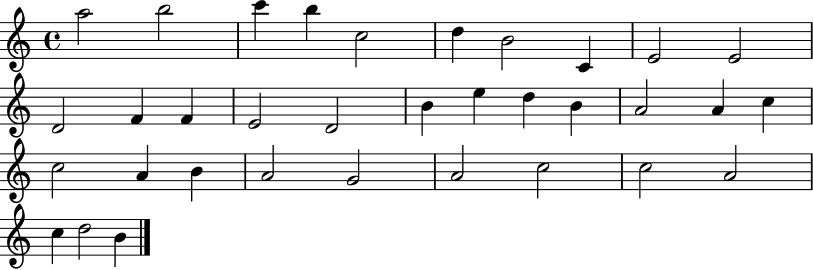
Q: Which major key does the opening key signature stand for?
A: C major